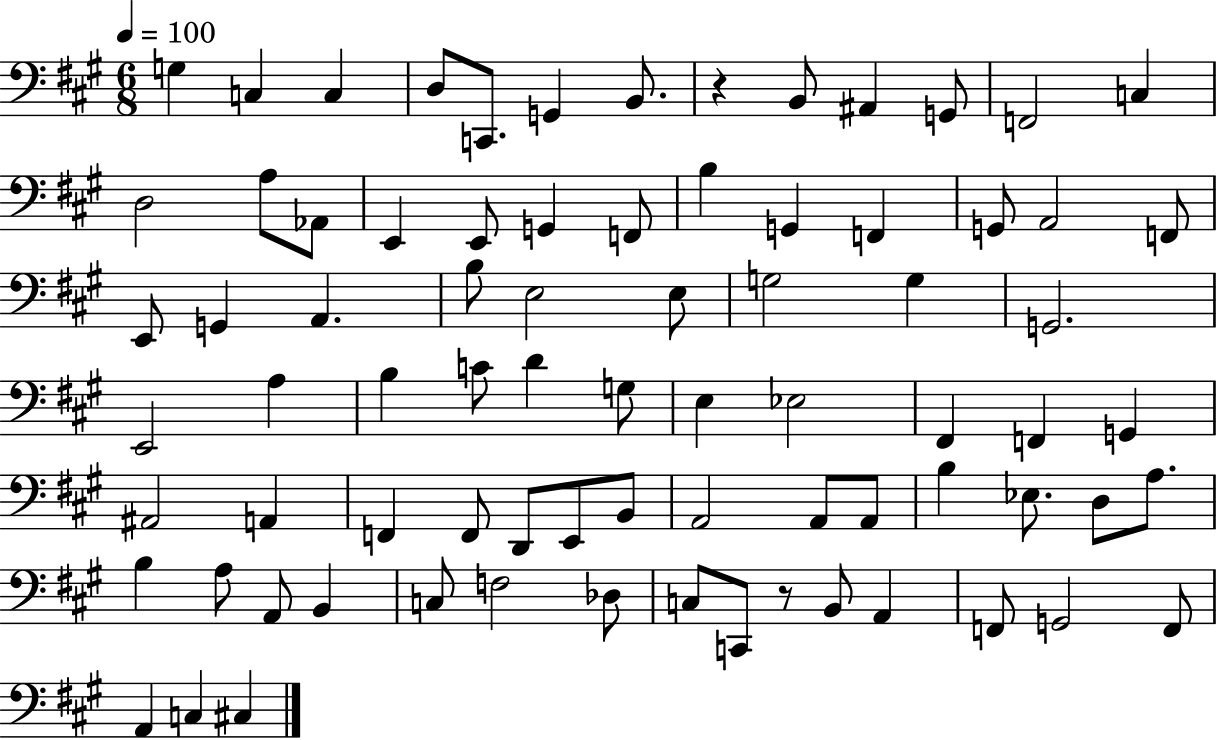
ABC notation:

X:1
T:
M:6/8
L:1/8
Q:1/4=100
K:A clef=bass
=G,2 =C,2 =C,2 | D, =C,,3/2 =G,,2 B,,3/2 | z2 B,, ^A,,2 =G,, | =F,,4 =C,2 |
D,4 A, _A,, | E,,2 E,, =G,,2 =F,, | B,2 =G,,2 =F,,2 | =G,, A,,4 =F,, |
E,, =G,,2 A,,3 | B, E,4 E, | =G,4 =G,2 | =G,,6 |
E,,4 A,2 | B,2 =C D2 =G, | E,2 _E,4 | F,,2 =F,,2 =G,,2 |
^A,,4 =A,,2 | =F,,2 =F,, D,, E,, B,, | A,,4 A,, A,, | B,2 _E,3/2 D, A,3/2 |
B,2 A, A,, B,,2 | =C, =F,4 _D, | =C, =C,, z B,, A,,2 | =F,, =G,,4 =F,, |
A,,2 =C,2 ^C,2 |]